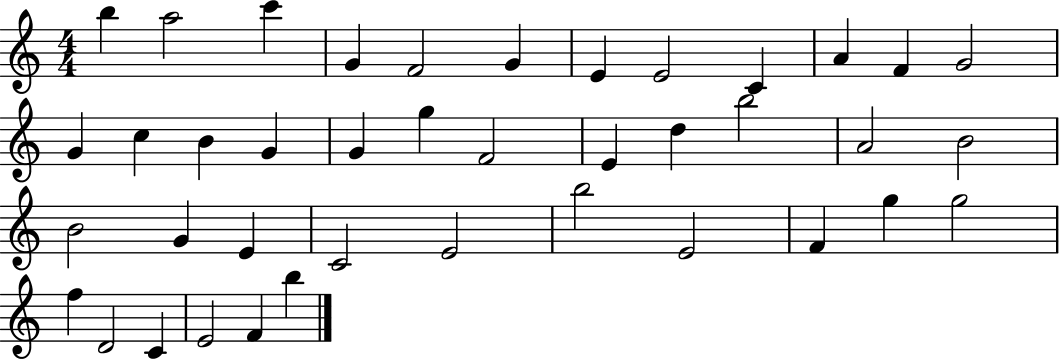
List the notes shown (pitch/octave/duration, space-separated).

B5/q A5/h C6/q G4/q F4/h G4/q E4/q E4/h C4/q A4/q F4/q G4/h G4/q C5/q B4/q G4/q G4/q G5/q F4/h E4/q D5/q B5/h A4/h B4/h B4/h G4/q E4/q C4/h E4/h B5/h E4/h F4/q G5/q G5/h F5/q D4/h C4/q E4/h F4/q B5/q